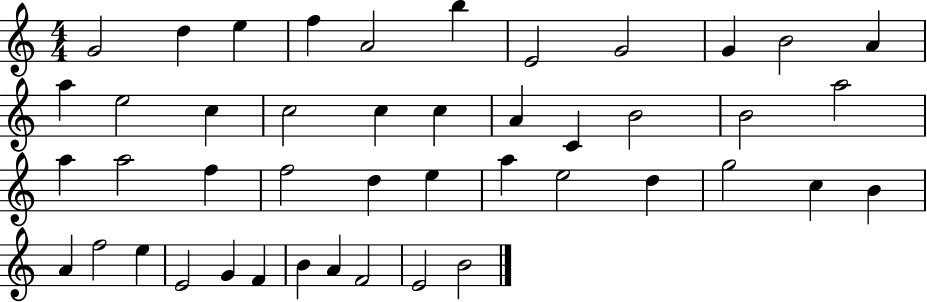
X:1
T:
M:4/4
L:1/8
K:C
G4 d2 e2 | f2 A4 b2 | E4 G4 | G2 B4 A2 |
a2 e4 c2 | c4 c2 c2 | A2 C2 B4 | B4 a4 |
a2 a4 f2 | f4 d2 e2 | a2 e4 d2 | g4 c2 B2 |
A2 f4 e2 | E4 G2 F2 | B2 A2 F4 | E4 B4 |]